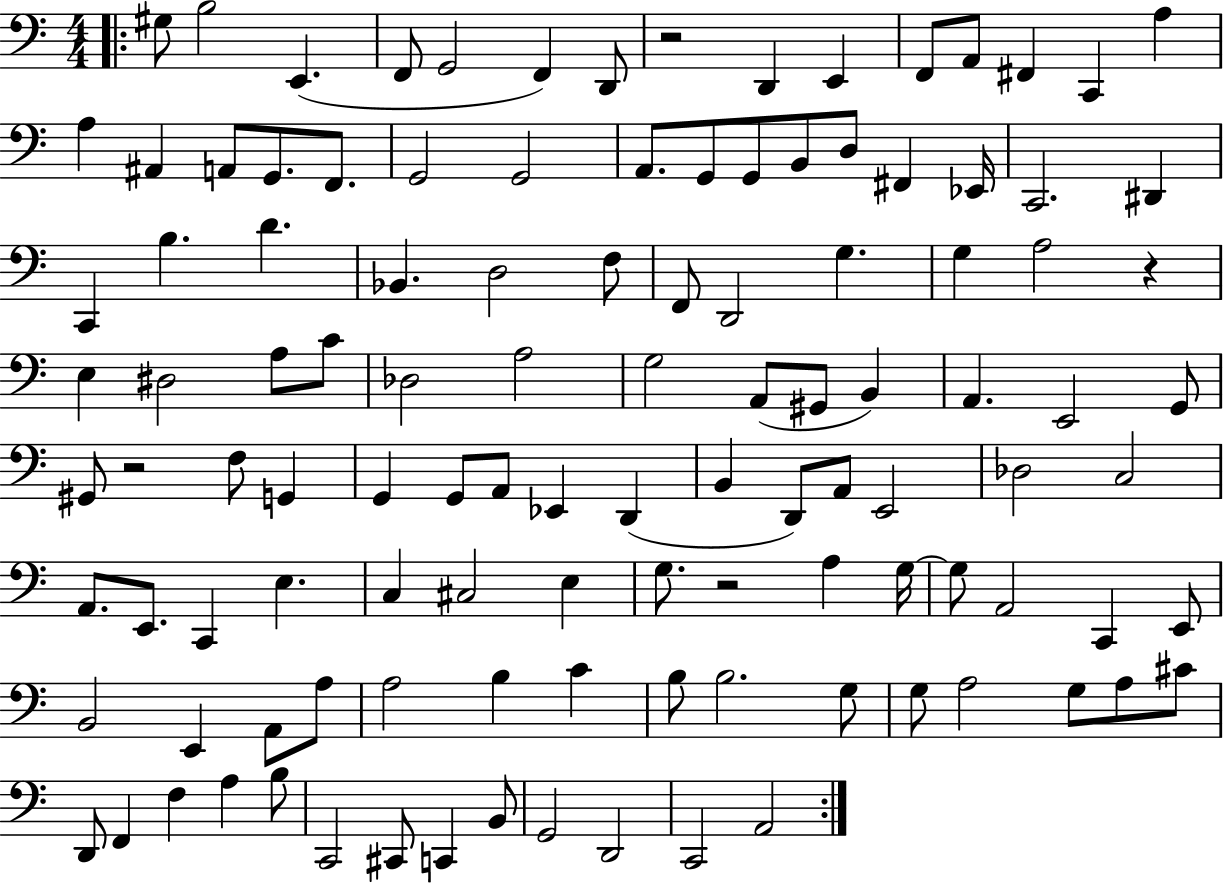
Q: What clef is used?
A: bass